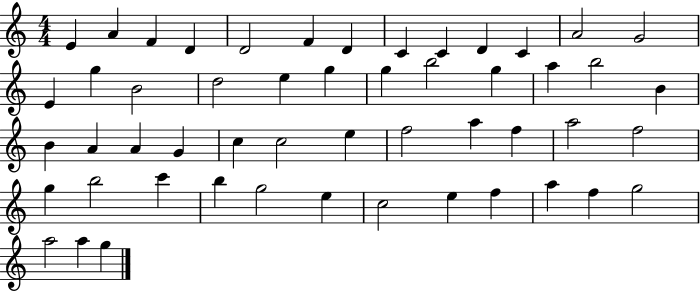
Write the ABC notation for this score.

X:1
T:
M:4/4
L:1/8
K:C
E2 A2 F2 D2 | D4 F2 D2 | C2 C2 D2 C2 | A4 G4 |
E2 g2 B4 | d4 e2 g2 | g2 b4 g2 | a2 b4 B2 |
B2 A2 A2 G2 | c2 c4 e2 | f4 a2 f2 | a4 f4 |
g2 b4 c'2 | b2 g4 e2 | c4 e2 f2 | a2 f2 g4 |
a4 a2 g2 |]